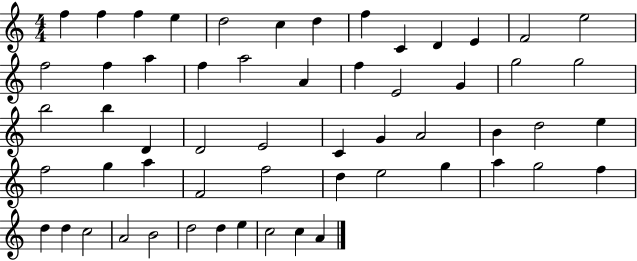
{
  \clef treble
  \numericTimeSignature
  \time 4/4
  \key c \major
  f''4 f''4 f''4 e''4 | d''2 c''4 d''4 | f''4 c'4 d'4 e'4 | f'2 e''2 | \break f''2 f''4 a''4 | f''4 a''2 a'4 | f''4 e'2 g'4 | g''2 g''2 | \break b''2 b''4 d'4 | d'2 e'2 | c'4 g'4 a'2 | b'4 d''2 e''4 | \break f''2 g''4 a''4 | f'2 f''2 | d''4 e''2 g''4 | a''4 g''2 f''4 | \break d''4 d''4 c''2 | a'2 b'2 | d''2 d''4 e''4 | c''2 c''4 a'4 | \break \bar "|."
}